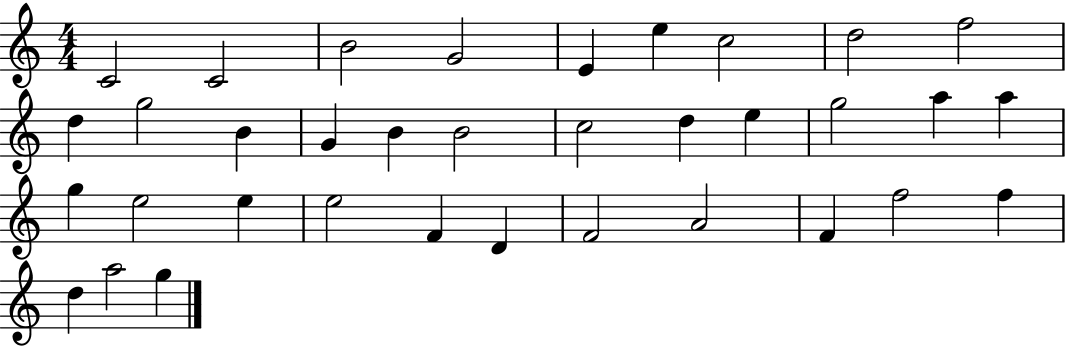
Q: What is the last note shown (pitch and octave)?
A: G5